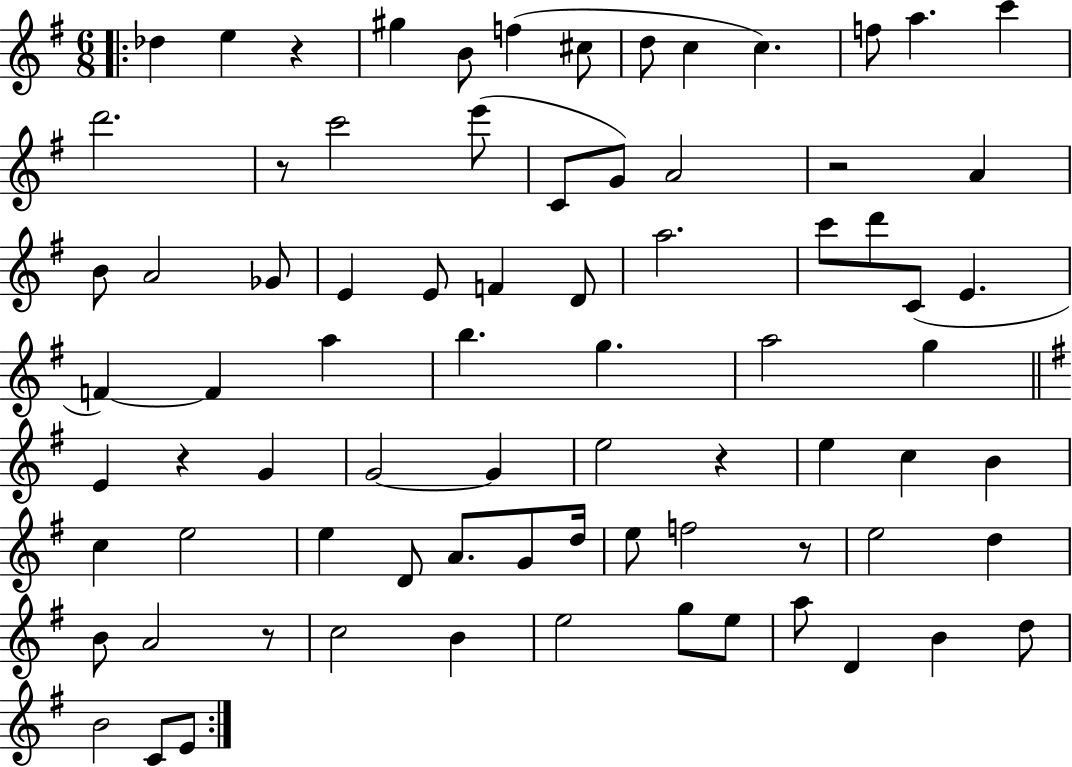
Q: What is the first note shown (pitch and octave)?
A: Db5